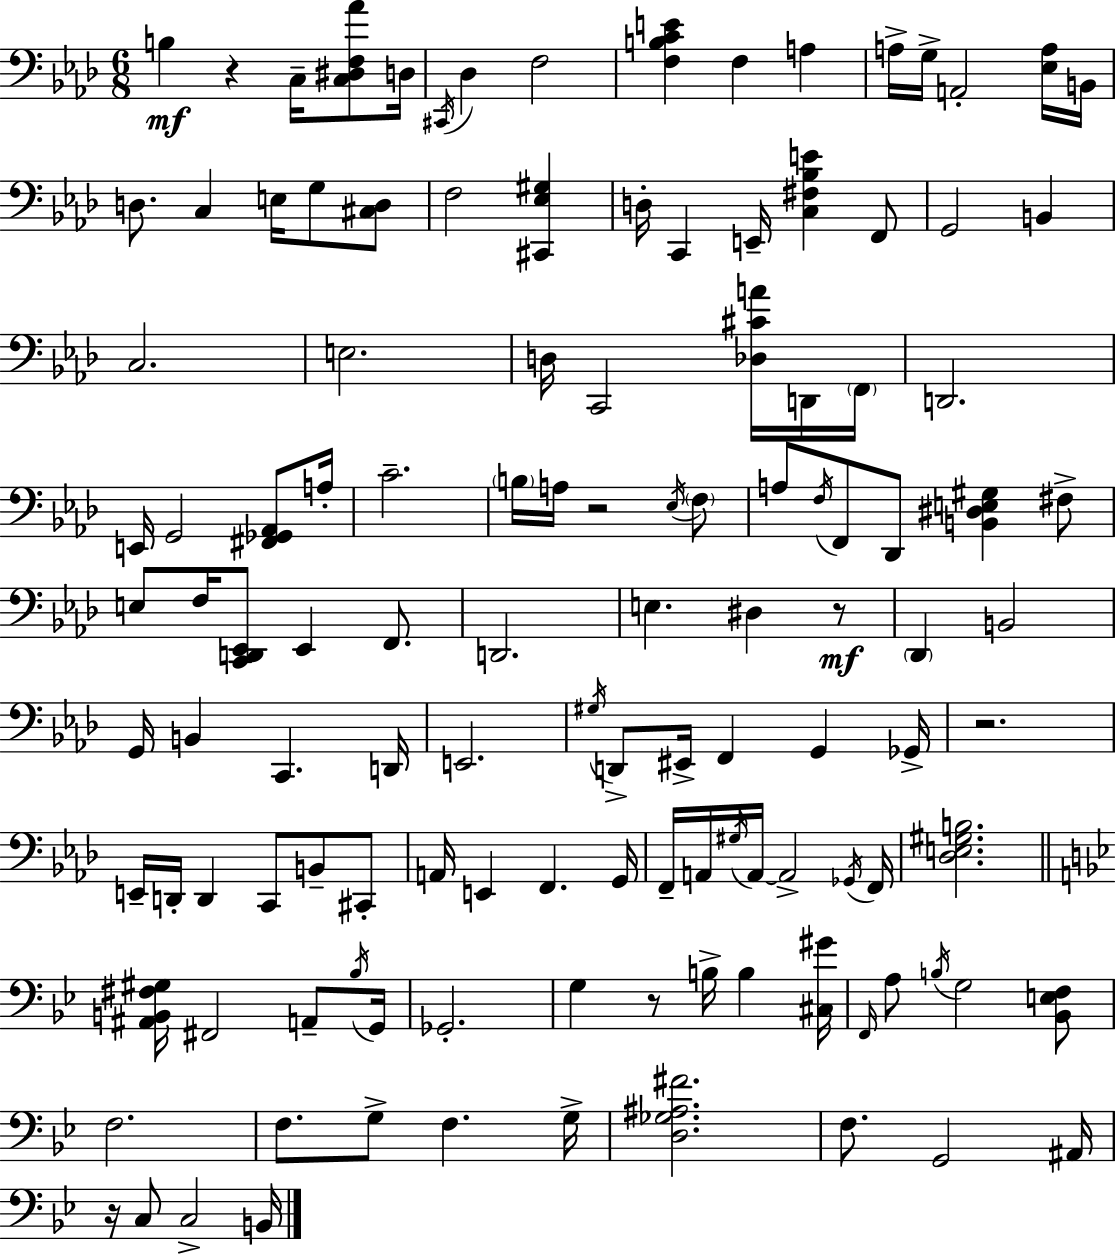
B3/q R/q C3/s [C3,D#3,F3,Ab4]/e D3/s {C#2/s} Db3/q F3/h [F3,B3,C4,E4]/q F3/q A3/q A3/s G3/s A2/h [Eb3,A3]/s B2/s D3/e. C3/q E3/s G3/e [C#3,D3]/e F3/h [C#2,Eb3,G#3]/q D3/s C2/q E2/s [C3,F#3,Bb3,E4]/q F2/e G2/h B2/q C3/h. E3/h. D3/s C2/h [Db3,C#4,A4]/s D2/s F2/s D2/h. E2/s G2/h [F#2,Gb2,Ab2]/e A3/s C4/h. B3/s A3/s R/h {Eb3/s} F3/e A3/e {F3/s} F2/e Db2/e [B2,D#3,E3,G#3]/q F#3/e E3/e F3/s [C2,D2,Eb2]/e Eb2/q F2/e. D2/h. E3/q. D#3/q R/e Db2/q B2/h G2/s B2/q C2/q. D2/s E2/h. {G#3/s} D2/e E#2/s F2/q G2/q Gb2/s R/h. E2/s D2/s D2/q C2/e B2/e C#2/e A2/s E2/q F2/q. G2/s F2/s A2/s {G#3/s} A2/s A2/h {Gb2/s} F2/s [Db3,E3,G#3,B3]/h. [A#2,B2,F#3,G#3]/s F#2/h A2/e {Bb3/s} G2/s Gb2/h. G3/q R/e B3/s B3/q [C#3,G#4]/s {F2/s} A3/e {B3/s} G3/h [Bb2,E3,F3]/e F3/h. F3/e. G3/e F3/q. G3/s [D3,Gb3,A#3,F#4]/h. F3/e. G2/h A#2/s R/s C3/e C3/h B2/s